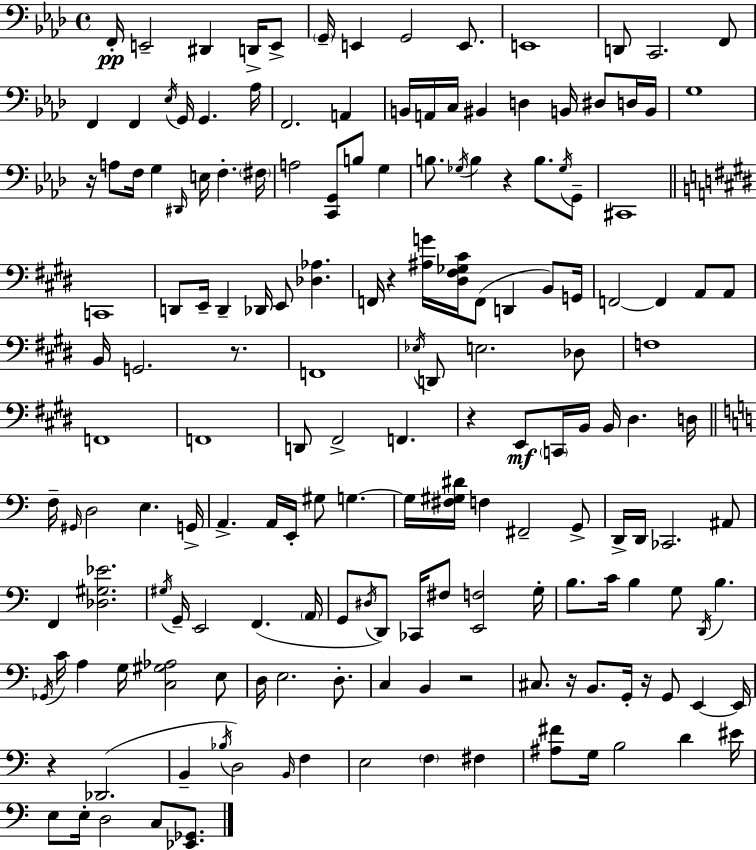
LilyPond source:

{
  \clef bass
  \time 4/4
  \defaultTimeSignature
  \key f \minor
  f,16-.\pp e,2-- dis,4 d,16-> e,8-> | \parenthesize g,16-- e,4 g,2 e,8. | e,1 | d,8 c,2. f,8 | \break f,4 f,4 \acciaccatura { ees16 } g,16 g,4. aes16 | f,2. a,4 | b,16 a,16 c16 bis,4 d4 b,16 dis8 d16 b,16 | g1 | \break r16 a8 f16 g4 \grace { dis,16 } e16 f4.-. \parenthesize fis16 | a2 <c, g,>8 b8 g4 | b8. \acciaccatura { ges16 } b4 r4 b8. \acciaccatura { ges16 } g,8-- | cis,1 | \break \bar "||" \break \key e \major c,1 | d,8 e,16-- d,4-- des,16 e,8 <des aes>4. | f,16 r4 <ais g'>16 <dis fis ges cis'>16 f,8( d,4 b,8) g,16 | f,2~ f,4 a,8 a,8 | \break b,16 g,2. r8. | f,1 | \acciaccatura { ees16 } d,8 e2. des8 | f1 | \break f,1 | f,1 | d,8 fis,2-> f,4. | r4 e,8\mf \parenthesize c,16 b,16 b,16 dis4. d16 | \break \bar "||" \break \key c \major f16-- \grace { gis,16 } d2 e4. g,16-> | a,4.-> a,16 e,16-. gis8 g4.~ | g16 <fis gis dis'>16 f4 fis,2-- g,8-> | d,16-> d,16 ces,2. ais,8 | \break f,4 <des gis ees'>2. | \acciaccatura { gis16 } g,16-- e,2 f,4.( \parenthesize a,16 | g,8 \acciaccatura { dis16 } d,8) ces,16 fis8 <e, f>2 g16-. | b8. c'16 b4 g8 \acciaccatura { d,16 } b4. | \break \acciaccatura { ges,16 } c'16 a4 g16 <c gis aes>2 e8 | d16 e2. d8.-. | c4 b,4 r2 | cis8. r16 b,8. g,16-. r16 g,8 e,4~ e,16 | \break r4 des,2.( | b,4-- \acciaccatura { bes16 }) d2 \grace { b,16 } f4 | e2 \parenthesize f4 fis4 | <ais fis'>8 g16 b2 d'4 eis'16 | \break e8 e16-. d2 c8 <ees, ges,>8. | \bar "|."
}